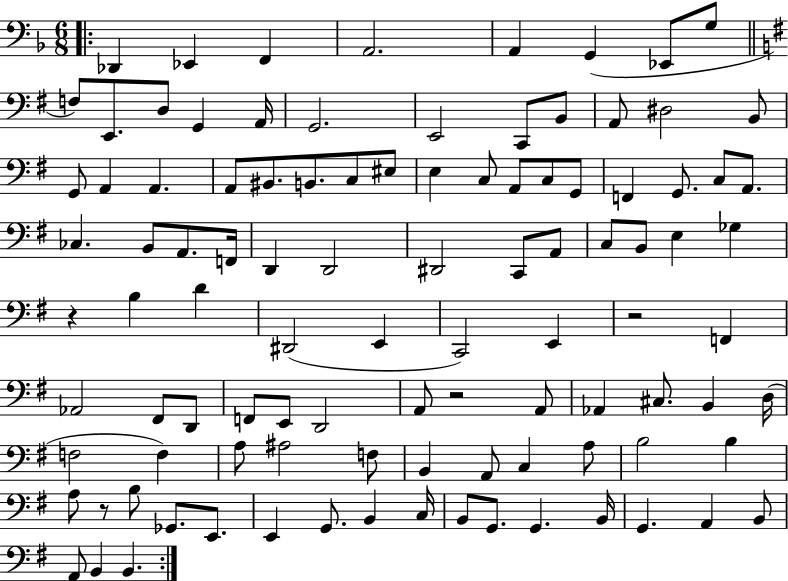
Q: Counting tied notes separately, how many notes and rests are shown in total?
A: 102